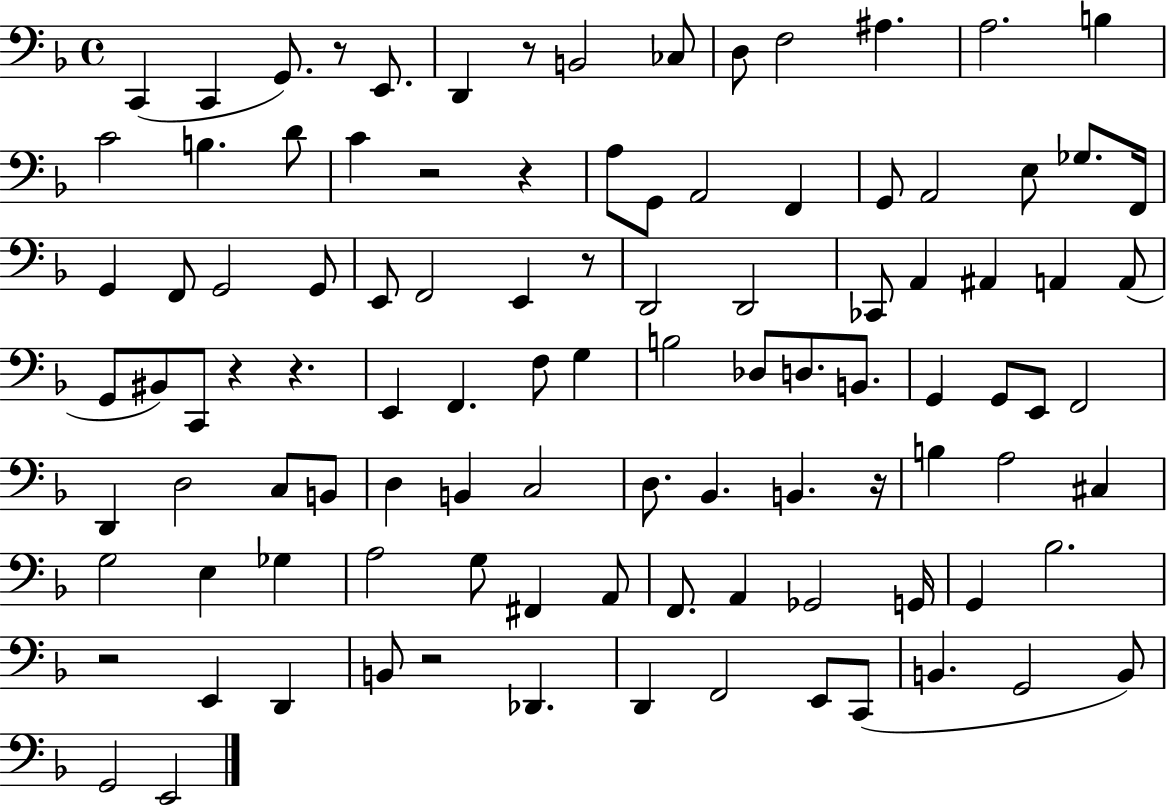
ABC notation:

X:1
T:
M:C
L:1/8
K:F clef=bass
(C,,2 C,,2 G,,3/2) z E,,3/2 | D,,2 z =B,,4 _C, | D, F,4 ^A,3 | A,6 =B,2 |
C4 =B,3 D | C2 z4 z2 | A, G,, A,,4 F,,2 | G,, A,,4 E, _G,3/2 F,,/2 |
G,,2 F,, G,,4 G,, | E,, F,,4 E,,2 z | D,,4 D,,4 | _C,, A,,2 ^A,,2 =A,,2 (=A,, |
G,, ^B,,) C,, z2 z3 | E,,2 F,,3 F, G,2 | =B,4 _D, =D,3/2 =B,,3/2 | G,,2 G,, E,, F,,4 |
D,,2 D,4 C, =B,, | D,2 =B,,2 C,4 | D,3/2 B,,3 =B,,3 z/2 | =B,2 A,4 ^C,2 |
G,4 E,2 _G,2 | A,4 G, ^F,,2 A,, | F,,3/2 A,,2 _G,,4 =G,,/2 | G,,2 B,6 |
z4 E,,2 D,,2 | =B,, z4 _D,,3 | D,,2 F,,4 E,, (C,, | =B,,3 G,,4 =B,,) |
G,,4 E,,4 |]